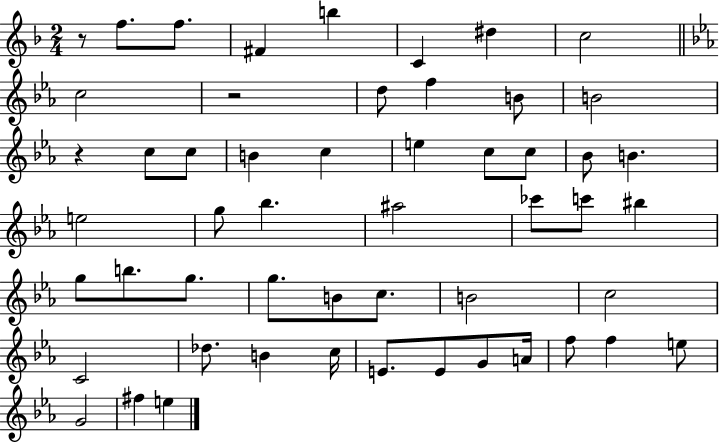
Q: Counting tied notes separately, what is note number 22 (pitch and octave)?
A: E5